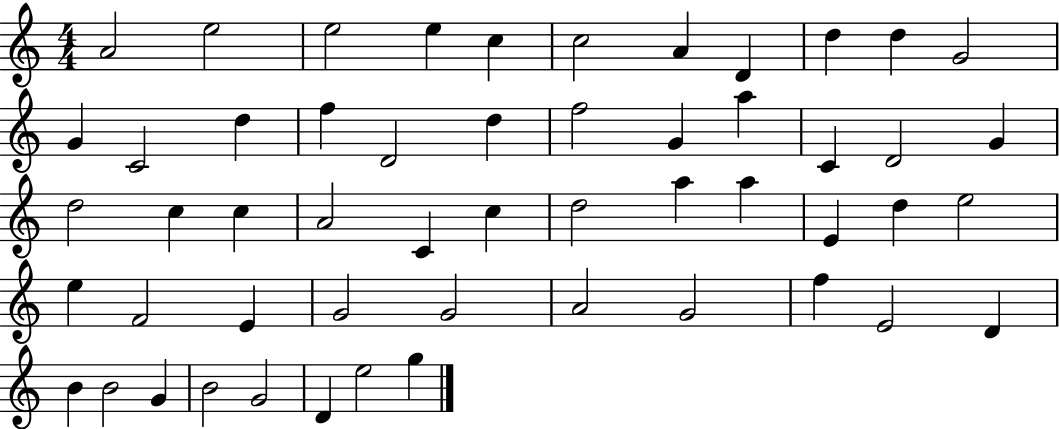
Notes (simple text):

A4/h E5/h E5/h E5/q C5/q C5/h A4/q D4/q D5/q D5/q G4/h G4/q C4/h D5/q F5/q D4/h D5/q F5/h G4/q A5/q C4/q D4/h G4/q D5/h C5/q C5/q A4/h C4/q C5/q D5/h A5/q A5/q E4/q D5/q E5/h E5/q F4/h E4/q G4/h G4/h A4/h G4/h F5/q E4/h D4/q B4/q B4/h G4/q B4/h G4/h D4/q E5/h G5/q